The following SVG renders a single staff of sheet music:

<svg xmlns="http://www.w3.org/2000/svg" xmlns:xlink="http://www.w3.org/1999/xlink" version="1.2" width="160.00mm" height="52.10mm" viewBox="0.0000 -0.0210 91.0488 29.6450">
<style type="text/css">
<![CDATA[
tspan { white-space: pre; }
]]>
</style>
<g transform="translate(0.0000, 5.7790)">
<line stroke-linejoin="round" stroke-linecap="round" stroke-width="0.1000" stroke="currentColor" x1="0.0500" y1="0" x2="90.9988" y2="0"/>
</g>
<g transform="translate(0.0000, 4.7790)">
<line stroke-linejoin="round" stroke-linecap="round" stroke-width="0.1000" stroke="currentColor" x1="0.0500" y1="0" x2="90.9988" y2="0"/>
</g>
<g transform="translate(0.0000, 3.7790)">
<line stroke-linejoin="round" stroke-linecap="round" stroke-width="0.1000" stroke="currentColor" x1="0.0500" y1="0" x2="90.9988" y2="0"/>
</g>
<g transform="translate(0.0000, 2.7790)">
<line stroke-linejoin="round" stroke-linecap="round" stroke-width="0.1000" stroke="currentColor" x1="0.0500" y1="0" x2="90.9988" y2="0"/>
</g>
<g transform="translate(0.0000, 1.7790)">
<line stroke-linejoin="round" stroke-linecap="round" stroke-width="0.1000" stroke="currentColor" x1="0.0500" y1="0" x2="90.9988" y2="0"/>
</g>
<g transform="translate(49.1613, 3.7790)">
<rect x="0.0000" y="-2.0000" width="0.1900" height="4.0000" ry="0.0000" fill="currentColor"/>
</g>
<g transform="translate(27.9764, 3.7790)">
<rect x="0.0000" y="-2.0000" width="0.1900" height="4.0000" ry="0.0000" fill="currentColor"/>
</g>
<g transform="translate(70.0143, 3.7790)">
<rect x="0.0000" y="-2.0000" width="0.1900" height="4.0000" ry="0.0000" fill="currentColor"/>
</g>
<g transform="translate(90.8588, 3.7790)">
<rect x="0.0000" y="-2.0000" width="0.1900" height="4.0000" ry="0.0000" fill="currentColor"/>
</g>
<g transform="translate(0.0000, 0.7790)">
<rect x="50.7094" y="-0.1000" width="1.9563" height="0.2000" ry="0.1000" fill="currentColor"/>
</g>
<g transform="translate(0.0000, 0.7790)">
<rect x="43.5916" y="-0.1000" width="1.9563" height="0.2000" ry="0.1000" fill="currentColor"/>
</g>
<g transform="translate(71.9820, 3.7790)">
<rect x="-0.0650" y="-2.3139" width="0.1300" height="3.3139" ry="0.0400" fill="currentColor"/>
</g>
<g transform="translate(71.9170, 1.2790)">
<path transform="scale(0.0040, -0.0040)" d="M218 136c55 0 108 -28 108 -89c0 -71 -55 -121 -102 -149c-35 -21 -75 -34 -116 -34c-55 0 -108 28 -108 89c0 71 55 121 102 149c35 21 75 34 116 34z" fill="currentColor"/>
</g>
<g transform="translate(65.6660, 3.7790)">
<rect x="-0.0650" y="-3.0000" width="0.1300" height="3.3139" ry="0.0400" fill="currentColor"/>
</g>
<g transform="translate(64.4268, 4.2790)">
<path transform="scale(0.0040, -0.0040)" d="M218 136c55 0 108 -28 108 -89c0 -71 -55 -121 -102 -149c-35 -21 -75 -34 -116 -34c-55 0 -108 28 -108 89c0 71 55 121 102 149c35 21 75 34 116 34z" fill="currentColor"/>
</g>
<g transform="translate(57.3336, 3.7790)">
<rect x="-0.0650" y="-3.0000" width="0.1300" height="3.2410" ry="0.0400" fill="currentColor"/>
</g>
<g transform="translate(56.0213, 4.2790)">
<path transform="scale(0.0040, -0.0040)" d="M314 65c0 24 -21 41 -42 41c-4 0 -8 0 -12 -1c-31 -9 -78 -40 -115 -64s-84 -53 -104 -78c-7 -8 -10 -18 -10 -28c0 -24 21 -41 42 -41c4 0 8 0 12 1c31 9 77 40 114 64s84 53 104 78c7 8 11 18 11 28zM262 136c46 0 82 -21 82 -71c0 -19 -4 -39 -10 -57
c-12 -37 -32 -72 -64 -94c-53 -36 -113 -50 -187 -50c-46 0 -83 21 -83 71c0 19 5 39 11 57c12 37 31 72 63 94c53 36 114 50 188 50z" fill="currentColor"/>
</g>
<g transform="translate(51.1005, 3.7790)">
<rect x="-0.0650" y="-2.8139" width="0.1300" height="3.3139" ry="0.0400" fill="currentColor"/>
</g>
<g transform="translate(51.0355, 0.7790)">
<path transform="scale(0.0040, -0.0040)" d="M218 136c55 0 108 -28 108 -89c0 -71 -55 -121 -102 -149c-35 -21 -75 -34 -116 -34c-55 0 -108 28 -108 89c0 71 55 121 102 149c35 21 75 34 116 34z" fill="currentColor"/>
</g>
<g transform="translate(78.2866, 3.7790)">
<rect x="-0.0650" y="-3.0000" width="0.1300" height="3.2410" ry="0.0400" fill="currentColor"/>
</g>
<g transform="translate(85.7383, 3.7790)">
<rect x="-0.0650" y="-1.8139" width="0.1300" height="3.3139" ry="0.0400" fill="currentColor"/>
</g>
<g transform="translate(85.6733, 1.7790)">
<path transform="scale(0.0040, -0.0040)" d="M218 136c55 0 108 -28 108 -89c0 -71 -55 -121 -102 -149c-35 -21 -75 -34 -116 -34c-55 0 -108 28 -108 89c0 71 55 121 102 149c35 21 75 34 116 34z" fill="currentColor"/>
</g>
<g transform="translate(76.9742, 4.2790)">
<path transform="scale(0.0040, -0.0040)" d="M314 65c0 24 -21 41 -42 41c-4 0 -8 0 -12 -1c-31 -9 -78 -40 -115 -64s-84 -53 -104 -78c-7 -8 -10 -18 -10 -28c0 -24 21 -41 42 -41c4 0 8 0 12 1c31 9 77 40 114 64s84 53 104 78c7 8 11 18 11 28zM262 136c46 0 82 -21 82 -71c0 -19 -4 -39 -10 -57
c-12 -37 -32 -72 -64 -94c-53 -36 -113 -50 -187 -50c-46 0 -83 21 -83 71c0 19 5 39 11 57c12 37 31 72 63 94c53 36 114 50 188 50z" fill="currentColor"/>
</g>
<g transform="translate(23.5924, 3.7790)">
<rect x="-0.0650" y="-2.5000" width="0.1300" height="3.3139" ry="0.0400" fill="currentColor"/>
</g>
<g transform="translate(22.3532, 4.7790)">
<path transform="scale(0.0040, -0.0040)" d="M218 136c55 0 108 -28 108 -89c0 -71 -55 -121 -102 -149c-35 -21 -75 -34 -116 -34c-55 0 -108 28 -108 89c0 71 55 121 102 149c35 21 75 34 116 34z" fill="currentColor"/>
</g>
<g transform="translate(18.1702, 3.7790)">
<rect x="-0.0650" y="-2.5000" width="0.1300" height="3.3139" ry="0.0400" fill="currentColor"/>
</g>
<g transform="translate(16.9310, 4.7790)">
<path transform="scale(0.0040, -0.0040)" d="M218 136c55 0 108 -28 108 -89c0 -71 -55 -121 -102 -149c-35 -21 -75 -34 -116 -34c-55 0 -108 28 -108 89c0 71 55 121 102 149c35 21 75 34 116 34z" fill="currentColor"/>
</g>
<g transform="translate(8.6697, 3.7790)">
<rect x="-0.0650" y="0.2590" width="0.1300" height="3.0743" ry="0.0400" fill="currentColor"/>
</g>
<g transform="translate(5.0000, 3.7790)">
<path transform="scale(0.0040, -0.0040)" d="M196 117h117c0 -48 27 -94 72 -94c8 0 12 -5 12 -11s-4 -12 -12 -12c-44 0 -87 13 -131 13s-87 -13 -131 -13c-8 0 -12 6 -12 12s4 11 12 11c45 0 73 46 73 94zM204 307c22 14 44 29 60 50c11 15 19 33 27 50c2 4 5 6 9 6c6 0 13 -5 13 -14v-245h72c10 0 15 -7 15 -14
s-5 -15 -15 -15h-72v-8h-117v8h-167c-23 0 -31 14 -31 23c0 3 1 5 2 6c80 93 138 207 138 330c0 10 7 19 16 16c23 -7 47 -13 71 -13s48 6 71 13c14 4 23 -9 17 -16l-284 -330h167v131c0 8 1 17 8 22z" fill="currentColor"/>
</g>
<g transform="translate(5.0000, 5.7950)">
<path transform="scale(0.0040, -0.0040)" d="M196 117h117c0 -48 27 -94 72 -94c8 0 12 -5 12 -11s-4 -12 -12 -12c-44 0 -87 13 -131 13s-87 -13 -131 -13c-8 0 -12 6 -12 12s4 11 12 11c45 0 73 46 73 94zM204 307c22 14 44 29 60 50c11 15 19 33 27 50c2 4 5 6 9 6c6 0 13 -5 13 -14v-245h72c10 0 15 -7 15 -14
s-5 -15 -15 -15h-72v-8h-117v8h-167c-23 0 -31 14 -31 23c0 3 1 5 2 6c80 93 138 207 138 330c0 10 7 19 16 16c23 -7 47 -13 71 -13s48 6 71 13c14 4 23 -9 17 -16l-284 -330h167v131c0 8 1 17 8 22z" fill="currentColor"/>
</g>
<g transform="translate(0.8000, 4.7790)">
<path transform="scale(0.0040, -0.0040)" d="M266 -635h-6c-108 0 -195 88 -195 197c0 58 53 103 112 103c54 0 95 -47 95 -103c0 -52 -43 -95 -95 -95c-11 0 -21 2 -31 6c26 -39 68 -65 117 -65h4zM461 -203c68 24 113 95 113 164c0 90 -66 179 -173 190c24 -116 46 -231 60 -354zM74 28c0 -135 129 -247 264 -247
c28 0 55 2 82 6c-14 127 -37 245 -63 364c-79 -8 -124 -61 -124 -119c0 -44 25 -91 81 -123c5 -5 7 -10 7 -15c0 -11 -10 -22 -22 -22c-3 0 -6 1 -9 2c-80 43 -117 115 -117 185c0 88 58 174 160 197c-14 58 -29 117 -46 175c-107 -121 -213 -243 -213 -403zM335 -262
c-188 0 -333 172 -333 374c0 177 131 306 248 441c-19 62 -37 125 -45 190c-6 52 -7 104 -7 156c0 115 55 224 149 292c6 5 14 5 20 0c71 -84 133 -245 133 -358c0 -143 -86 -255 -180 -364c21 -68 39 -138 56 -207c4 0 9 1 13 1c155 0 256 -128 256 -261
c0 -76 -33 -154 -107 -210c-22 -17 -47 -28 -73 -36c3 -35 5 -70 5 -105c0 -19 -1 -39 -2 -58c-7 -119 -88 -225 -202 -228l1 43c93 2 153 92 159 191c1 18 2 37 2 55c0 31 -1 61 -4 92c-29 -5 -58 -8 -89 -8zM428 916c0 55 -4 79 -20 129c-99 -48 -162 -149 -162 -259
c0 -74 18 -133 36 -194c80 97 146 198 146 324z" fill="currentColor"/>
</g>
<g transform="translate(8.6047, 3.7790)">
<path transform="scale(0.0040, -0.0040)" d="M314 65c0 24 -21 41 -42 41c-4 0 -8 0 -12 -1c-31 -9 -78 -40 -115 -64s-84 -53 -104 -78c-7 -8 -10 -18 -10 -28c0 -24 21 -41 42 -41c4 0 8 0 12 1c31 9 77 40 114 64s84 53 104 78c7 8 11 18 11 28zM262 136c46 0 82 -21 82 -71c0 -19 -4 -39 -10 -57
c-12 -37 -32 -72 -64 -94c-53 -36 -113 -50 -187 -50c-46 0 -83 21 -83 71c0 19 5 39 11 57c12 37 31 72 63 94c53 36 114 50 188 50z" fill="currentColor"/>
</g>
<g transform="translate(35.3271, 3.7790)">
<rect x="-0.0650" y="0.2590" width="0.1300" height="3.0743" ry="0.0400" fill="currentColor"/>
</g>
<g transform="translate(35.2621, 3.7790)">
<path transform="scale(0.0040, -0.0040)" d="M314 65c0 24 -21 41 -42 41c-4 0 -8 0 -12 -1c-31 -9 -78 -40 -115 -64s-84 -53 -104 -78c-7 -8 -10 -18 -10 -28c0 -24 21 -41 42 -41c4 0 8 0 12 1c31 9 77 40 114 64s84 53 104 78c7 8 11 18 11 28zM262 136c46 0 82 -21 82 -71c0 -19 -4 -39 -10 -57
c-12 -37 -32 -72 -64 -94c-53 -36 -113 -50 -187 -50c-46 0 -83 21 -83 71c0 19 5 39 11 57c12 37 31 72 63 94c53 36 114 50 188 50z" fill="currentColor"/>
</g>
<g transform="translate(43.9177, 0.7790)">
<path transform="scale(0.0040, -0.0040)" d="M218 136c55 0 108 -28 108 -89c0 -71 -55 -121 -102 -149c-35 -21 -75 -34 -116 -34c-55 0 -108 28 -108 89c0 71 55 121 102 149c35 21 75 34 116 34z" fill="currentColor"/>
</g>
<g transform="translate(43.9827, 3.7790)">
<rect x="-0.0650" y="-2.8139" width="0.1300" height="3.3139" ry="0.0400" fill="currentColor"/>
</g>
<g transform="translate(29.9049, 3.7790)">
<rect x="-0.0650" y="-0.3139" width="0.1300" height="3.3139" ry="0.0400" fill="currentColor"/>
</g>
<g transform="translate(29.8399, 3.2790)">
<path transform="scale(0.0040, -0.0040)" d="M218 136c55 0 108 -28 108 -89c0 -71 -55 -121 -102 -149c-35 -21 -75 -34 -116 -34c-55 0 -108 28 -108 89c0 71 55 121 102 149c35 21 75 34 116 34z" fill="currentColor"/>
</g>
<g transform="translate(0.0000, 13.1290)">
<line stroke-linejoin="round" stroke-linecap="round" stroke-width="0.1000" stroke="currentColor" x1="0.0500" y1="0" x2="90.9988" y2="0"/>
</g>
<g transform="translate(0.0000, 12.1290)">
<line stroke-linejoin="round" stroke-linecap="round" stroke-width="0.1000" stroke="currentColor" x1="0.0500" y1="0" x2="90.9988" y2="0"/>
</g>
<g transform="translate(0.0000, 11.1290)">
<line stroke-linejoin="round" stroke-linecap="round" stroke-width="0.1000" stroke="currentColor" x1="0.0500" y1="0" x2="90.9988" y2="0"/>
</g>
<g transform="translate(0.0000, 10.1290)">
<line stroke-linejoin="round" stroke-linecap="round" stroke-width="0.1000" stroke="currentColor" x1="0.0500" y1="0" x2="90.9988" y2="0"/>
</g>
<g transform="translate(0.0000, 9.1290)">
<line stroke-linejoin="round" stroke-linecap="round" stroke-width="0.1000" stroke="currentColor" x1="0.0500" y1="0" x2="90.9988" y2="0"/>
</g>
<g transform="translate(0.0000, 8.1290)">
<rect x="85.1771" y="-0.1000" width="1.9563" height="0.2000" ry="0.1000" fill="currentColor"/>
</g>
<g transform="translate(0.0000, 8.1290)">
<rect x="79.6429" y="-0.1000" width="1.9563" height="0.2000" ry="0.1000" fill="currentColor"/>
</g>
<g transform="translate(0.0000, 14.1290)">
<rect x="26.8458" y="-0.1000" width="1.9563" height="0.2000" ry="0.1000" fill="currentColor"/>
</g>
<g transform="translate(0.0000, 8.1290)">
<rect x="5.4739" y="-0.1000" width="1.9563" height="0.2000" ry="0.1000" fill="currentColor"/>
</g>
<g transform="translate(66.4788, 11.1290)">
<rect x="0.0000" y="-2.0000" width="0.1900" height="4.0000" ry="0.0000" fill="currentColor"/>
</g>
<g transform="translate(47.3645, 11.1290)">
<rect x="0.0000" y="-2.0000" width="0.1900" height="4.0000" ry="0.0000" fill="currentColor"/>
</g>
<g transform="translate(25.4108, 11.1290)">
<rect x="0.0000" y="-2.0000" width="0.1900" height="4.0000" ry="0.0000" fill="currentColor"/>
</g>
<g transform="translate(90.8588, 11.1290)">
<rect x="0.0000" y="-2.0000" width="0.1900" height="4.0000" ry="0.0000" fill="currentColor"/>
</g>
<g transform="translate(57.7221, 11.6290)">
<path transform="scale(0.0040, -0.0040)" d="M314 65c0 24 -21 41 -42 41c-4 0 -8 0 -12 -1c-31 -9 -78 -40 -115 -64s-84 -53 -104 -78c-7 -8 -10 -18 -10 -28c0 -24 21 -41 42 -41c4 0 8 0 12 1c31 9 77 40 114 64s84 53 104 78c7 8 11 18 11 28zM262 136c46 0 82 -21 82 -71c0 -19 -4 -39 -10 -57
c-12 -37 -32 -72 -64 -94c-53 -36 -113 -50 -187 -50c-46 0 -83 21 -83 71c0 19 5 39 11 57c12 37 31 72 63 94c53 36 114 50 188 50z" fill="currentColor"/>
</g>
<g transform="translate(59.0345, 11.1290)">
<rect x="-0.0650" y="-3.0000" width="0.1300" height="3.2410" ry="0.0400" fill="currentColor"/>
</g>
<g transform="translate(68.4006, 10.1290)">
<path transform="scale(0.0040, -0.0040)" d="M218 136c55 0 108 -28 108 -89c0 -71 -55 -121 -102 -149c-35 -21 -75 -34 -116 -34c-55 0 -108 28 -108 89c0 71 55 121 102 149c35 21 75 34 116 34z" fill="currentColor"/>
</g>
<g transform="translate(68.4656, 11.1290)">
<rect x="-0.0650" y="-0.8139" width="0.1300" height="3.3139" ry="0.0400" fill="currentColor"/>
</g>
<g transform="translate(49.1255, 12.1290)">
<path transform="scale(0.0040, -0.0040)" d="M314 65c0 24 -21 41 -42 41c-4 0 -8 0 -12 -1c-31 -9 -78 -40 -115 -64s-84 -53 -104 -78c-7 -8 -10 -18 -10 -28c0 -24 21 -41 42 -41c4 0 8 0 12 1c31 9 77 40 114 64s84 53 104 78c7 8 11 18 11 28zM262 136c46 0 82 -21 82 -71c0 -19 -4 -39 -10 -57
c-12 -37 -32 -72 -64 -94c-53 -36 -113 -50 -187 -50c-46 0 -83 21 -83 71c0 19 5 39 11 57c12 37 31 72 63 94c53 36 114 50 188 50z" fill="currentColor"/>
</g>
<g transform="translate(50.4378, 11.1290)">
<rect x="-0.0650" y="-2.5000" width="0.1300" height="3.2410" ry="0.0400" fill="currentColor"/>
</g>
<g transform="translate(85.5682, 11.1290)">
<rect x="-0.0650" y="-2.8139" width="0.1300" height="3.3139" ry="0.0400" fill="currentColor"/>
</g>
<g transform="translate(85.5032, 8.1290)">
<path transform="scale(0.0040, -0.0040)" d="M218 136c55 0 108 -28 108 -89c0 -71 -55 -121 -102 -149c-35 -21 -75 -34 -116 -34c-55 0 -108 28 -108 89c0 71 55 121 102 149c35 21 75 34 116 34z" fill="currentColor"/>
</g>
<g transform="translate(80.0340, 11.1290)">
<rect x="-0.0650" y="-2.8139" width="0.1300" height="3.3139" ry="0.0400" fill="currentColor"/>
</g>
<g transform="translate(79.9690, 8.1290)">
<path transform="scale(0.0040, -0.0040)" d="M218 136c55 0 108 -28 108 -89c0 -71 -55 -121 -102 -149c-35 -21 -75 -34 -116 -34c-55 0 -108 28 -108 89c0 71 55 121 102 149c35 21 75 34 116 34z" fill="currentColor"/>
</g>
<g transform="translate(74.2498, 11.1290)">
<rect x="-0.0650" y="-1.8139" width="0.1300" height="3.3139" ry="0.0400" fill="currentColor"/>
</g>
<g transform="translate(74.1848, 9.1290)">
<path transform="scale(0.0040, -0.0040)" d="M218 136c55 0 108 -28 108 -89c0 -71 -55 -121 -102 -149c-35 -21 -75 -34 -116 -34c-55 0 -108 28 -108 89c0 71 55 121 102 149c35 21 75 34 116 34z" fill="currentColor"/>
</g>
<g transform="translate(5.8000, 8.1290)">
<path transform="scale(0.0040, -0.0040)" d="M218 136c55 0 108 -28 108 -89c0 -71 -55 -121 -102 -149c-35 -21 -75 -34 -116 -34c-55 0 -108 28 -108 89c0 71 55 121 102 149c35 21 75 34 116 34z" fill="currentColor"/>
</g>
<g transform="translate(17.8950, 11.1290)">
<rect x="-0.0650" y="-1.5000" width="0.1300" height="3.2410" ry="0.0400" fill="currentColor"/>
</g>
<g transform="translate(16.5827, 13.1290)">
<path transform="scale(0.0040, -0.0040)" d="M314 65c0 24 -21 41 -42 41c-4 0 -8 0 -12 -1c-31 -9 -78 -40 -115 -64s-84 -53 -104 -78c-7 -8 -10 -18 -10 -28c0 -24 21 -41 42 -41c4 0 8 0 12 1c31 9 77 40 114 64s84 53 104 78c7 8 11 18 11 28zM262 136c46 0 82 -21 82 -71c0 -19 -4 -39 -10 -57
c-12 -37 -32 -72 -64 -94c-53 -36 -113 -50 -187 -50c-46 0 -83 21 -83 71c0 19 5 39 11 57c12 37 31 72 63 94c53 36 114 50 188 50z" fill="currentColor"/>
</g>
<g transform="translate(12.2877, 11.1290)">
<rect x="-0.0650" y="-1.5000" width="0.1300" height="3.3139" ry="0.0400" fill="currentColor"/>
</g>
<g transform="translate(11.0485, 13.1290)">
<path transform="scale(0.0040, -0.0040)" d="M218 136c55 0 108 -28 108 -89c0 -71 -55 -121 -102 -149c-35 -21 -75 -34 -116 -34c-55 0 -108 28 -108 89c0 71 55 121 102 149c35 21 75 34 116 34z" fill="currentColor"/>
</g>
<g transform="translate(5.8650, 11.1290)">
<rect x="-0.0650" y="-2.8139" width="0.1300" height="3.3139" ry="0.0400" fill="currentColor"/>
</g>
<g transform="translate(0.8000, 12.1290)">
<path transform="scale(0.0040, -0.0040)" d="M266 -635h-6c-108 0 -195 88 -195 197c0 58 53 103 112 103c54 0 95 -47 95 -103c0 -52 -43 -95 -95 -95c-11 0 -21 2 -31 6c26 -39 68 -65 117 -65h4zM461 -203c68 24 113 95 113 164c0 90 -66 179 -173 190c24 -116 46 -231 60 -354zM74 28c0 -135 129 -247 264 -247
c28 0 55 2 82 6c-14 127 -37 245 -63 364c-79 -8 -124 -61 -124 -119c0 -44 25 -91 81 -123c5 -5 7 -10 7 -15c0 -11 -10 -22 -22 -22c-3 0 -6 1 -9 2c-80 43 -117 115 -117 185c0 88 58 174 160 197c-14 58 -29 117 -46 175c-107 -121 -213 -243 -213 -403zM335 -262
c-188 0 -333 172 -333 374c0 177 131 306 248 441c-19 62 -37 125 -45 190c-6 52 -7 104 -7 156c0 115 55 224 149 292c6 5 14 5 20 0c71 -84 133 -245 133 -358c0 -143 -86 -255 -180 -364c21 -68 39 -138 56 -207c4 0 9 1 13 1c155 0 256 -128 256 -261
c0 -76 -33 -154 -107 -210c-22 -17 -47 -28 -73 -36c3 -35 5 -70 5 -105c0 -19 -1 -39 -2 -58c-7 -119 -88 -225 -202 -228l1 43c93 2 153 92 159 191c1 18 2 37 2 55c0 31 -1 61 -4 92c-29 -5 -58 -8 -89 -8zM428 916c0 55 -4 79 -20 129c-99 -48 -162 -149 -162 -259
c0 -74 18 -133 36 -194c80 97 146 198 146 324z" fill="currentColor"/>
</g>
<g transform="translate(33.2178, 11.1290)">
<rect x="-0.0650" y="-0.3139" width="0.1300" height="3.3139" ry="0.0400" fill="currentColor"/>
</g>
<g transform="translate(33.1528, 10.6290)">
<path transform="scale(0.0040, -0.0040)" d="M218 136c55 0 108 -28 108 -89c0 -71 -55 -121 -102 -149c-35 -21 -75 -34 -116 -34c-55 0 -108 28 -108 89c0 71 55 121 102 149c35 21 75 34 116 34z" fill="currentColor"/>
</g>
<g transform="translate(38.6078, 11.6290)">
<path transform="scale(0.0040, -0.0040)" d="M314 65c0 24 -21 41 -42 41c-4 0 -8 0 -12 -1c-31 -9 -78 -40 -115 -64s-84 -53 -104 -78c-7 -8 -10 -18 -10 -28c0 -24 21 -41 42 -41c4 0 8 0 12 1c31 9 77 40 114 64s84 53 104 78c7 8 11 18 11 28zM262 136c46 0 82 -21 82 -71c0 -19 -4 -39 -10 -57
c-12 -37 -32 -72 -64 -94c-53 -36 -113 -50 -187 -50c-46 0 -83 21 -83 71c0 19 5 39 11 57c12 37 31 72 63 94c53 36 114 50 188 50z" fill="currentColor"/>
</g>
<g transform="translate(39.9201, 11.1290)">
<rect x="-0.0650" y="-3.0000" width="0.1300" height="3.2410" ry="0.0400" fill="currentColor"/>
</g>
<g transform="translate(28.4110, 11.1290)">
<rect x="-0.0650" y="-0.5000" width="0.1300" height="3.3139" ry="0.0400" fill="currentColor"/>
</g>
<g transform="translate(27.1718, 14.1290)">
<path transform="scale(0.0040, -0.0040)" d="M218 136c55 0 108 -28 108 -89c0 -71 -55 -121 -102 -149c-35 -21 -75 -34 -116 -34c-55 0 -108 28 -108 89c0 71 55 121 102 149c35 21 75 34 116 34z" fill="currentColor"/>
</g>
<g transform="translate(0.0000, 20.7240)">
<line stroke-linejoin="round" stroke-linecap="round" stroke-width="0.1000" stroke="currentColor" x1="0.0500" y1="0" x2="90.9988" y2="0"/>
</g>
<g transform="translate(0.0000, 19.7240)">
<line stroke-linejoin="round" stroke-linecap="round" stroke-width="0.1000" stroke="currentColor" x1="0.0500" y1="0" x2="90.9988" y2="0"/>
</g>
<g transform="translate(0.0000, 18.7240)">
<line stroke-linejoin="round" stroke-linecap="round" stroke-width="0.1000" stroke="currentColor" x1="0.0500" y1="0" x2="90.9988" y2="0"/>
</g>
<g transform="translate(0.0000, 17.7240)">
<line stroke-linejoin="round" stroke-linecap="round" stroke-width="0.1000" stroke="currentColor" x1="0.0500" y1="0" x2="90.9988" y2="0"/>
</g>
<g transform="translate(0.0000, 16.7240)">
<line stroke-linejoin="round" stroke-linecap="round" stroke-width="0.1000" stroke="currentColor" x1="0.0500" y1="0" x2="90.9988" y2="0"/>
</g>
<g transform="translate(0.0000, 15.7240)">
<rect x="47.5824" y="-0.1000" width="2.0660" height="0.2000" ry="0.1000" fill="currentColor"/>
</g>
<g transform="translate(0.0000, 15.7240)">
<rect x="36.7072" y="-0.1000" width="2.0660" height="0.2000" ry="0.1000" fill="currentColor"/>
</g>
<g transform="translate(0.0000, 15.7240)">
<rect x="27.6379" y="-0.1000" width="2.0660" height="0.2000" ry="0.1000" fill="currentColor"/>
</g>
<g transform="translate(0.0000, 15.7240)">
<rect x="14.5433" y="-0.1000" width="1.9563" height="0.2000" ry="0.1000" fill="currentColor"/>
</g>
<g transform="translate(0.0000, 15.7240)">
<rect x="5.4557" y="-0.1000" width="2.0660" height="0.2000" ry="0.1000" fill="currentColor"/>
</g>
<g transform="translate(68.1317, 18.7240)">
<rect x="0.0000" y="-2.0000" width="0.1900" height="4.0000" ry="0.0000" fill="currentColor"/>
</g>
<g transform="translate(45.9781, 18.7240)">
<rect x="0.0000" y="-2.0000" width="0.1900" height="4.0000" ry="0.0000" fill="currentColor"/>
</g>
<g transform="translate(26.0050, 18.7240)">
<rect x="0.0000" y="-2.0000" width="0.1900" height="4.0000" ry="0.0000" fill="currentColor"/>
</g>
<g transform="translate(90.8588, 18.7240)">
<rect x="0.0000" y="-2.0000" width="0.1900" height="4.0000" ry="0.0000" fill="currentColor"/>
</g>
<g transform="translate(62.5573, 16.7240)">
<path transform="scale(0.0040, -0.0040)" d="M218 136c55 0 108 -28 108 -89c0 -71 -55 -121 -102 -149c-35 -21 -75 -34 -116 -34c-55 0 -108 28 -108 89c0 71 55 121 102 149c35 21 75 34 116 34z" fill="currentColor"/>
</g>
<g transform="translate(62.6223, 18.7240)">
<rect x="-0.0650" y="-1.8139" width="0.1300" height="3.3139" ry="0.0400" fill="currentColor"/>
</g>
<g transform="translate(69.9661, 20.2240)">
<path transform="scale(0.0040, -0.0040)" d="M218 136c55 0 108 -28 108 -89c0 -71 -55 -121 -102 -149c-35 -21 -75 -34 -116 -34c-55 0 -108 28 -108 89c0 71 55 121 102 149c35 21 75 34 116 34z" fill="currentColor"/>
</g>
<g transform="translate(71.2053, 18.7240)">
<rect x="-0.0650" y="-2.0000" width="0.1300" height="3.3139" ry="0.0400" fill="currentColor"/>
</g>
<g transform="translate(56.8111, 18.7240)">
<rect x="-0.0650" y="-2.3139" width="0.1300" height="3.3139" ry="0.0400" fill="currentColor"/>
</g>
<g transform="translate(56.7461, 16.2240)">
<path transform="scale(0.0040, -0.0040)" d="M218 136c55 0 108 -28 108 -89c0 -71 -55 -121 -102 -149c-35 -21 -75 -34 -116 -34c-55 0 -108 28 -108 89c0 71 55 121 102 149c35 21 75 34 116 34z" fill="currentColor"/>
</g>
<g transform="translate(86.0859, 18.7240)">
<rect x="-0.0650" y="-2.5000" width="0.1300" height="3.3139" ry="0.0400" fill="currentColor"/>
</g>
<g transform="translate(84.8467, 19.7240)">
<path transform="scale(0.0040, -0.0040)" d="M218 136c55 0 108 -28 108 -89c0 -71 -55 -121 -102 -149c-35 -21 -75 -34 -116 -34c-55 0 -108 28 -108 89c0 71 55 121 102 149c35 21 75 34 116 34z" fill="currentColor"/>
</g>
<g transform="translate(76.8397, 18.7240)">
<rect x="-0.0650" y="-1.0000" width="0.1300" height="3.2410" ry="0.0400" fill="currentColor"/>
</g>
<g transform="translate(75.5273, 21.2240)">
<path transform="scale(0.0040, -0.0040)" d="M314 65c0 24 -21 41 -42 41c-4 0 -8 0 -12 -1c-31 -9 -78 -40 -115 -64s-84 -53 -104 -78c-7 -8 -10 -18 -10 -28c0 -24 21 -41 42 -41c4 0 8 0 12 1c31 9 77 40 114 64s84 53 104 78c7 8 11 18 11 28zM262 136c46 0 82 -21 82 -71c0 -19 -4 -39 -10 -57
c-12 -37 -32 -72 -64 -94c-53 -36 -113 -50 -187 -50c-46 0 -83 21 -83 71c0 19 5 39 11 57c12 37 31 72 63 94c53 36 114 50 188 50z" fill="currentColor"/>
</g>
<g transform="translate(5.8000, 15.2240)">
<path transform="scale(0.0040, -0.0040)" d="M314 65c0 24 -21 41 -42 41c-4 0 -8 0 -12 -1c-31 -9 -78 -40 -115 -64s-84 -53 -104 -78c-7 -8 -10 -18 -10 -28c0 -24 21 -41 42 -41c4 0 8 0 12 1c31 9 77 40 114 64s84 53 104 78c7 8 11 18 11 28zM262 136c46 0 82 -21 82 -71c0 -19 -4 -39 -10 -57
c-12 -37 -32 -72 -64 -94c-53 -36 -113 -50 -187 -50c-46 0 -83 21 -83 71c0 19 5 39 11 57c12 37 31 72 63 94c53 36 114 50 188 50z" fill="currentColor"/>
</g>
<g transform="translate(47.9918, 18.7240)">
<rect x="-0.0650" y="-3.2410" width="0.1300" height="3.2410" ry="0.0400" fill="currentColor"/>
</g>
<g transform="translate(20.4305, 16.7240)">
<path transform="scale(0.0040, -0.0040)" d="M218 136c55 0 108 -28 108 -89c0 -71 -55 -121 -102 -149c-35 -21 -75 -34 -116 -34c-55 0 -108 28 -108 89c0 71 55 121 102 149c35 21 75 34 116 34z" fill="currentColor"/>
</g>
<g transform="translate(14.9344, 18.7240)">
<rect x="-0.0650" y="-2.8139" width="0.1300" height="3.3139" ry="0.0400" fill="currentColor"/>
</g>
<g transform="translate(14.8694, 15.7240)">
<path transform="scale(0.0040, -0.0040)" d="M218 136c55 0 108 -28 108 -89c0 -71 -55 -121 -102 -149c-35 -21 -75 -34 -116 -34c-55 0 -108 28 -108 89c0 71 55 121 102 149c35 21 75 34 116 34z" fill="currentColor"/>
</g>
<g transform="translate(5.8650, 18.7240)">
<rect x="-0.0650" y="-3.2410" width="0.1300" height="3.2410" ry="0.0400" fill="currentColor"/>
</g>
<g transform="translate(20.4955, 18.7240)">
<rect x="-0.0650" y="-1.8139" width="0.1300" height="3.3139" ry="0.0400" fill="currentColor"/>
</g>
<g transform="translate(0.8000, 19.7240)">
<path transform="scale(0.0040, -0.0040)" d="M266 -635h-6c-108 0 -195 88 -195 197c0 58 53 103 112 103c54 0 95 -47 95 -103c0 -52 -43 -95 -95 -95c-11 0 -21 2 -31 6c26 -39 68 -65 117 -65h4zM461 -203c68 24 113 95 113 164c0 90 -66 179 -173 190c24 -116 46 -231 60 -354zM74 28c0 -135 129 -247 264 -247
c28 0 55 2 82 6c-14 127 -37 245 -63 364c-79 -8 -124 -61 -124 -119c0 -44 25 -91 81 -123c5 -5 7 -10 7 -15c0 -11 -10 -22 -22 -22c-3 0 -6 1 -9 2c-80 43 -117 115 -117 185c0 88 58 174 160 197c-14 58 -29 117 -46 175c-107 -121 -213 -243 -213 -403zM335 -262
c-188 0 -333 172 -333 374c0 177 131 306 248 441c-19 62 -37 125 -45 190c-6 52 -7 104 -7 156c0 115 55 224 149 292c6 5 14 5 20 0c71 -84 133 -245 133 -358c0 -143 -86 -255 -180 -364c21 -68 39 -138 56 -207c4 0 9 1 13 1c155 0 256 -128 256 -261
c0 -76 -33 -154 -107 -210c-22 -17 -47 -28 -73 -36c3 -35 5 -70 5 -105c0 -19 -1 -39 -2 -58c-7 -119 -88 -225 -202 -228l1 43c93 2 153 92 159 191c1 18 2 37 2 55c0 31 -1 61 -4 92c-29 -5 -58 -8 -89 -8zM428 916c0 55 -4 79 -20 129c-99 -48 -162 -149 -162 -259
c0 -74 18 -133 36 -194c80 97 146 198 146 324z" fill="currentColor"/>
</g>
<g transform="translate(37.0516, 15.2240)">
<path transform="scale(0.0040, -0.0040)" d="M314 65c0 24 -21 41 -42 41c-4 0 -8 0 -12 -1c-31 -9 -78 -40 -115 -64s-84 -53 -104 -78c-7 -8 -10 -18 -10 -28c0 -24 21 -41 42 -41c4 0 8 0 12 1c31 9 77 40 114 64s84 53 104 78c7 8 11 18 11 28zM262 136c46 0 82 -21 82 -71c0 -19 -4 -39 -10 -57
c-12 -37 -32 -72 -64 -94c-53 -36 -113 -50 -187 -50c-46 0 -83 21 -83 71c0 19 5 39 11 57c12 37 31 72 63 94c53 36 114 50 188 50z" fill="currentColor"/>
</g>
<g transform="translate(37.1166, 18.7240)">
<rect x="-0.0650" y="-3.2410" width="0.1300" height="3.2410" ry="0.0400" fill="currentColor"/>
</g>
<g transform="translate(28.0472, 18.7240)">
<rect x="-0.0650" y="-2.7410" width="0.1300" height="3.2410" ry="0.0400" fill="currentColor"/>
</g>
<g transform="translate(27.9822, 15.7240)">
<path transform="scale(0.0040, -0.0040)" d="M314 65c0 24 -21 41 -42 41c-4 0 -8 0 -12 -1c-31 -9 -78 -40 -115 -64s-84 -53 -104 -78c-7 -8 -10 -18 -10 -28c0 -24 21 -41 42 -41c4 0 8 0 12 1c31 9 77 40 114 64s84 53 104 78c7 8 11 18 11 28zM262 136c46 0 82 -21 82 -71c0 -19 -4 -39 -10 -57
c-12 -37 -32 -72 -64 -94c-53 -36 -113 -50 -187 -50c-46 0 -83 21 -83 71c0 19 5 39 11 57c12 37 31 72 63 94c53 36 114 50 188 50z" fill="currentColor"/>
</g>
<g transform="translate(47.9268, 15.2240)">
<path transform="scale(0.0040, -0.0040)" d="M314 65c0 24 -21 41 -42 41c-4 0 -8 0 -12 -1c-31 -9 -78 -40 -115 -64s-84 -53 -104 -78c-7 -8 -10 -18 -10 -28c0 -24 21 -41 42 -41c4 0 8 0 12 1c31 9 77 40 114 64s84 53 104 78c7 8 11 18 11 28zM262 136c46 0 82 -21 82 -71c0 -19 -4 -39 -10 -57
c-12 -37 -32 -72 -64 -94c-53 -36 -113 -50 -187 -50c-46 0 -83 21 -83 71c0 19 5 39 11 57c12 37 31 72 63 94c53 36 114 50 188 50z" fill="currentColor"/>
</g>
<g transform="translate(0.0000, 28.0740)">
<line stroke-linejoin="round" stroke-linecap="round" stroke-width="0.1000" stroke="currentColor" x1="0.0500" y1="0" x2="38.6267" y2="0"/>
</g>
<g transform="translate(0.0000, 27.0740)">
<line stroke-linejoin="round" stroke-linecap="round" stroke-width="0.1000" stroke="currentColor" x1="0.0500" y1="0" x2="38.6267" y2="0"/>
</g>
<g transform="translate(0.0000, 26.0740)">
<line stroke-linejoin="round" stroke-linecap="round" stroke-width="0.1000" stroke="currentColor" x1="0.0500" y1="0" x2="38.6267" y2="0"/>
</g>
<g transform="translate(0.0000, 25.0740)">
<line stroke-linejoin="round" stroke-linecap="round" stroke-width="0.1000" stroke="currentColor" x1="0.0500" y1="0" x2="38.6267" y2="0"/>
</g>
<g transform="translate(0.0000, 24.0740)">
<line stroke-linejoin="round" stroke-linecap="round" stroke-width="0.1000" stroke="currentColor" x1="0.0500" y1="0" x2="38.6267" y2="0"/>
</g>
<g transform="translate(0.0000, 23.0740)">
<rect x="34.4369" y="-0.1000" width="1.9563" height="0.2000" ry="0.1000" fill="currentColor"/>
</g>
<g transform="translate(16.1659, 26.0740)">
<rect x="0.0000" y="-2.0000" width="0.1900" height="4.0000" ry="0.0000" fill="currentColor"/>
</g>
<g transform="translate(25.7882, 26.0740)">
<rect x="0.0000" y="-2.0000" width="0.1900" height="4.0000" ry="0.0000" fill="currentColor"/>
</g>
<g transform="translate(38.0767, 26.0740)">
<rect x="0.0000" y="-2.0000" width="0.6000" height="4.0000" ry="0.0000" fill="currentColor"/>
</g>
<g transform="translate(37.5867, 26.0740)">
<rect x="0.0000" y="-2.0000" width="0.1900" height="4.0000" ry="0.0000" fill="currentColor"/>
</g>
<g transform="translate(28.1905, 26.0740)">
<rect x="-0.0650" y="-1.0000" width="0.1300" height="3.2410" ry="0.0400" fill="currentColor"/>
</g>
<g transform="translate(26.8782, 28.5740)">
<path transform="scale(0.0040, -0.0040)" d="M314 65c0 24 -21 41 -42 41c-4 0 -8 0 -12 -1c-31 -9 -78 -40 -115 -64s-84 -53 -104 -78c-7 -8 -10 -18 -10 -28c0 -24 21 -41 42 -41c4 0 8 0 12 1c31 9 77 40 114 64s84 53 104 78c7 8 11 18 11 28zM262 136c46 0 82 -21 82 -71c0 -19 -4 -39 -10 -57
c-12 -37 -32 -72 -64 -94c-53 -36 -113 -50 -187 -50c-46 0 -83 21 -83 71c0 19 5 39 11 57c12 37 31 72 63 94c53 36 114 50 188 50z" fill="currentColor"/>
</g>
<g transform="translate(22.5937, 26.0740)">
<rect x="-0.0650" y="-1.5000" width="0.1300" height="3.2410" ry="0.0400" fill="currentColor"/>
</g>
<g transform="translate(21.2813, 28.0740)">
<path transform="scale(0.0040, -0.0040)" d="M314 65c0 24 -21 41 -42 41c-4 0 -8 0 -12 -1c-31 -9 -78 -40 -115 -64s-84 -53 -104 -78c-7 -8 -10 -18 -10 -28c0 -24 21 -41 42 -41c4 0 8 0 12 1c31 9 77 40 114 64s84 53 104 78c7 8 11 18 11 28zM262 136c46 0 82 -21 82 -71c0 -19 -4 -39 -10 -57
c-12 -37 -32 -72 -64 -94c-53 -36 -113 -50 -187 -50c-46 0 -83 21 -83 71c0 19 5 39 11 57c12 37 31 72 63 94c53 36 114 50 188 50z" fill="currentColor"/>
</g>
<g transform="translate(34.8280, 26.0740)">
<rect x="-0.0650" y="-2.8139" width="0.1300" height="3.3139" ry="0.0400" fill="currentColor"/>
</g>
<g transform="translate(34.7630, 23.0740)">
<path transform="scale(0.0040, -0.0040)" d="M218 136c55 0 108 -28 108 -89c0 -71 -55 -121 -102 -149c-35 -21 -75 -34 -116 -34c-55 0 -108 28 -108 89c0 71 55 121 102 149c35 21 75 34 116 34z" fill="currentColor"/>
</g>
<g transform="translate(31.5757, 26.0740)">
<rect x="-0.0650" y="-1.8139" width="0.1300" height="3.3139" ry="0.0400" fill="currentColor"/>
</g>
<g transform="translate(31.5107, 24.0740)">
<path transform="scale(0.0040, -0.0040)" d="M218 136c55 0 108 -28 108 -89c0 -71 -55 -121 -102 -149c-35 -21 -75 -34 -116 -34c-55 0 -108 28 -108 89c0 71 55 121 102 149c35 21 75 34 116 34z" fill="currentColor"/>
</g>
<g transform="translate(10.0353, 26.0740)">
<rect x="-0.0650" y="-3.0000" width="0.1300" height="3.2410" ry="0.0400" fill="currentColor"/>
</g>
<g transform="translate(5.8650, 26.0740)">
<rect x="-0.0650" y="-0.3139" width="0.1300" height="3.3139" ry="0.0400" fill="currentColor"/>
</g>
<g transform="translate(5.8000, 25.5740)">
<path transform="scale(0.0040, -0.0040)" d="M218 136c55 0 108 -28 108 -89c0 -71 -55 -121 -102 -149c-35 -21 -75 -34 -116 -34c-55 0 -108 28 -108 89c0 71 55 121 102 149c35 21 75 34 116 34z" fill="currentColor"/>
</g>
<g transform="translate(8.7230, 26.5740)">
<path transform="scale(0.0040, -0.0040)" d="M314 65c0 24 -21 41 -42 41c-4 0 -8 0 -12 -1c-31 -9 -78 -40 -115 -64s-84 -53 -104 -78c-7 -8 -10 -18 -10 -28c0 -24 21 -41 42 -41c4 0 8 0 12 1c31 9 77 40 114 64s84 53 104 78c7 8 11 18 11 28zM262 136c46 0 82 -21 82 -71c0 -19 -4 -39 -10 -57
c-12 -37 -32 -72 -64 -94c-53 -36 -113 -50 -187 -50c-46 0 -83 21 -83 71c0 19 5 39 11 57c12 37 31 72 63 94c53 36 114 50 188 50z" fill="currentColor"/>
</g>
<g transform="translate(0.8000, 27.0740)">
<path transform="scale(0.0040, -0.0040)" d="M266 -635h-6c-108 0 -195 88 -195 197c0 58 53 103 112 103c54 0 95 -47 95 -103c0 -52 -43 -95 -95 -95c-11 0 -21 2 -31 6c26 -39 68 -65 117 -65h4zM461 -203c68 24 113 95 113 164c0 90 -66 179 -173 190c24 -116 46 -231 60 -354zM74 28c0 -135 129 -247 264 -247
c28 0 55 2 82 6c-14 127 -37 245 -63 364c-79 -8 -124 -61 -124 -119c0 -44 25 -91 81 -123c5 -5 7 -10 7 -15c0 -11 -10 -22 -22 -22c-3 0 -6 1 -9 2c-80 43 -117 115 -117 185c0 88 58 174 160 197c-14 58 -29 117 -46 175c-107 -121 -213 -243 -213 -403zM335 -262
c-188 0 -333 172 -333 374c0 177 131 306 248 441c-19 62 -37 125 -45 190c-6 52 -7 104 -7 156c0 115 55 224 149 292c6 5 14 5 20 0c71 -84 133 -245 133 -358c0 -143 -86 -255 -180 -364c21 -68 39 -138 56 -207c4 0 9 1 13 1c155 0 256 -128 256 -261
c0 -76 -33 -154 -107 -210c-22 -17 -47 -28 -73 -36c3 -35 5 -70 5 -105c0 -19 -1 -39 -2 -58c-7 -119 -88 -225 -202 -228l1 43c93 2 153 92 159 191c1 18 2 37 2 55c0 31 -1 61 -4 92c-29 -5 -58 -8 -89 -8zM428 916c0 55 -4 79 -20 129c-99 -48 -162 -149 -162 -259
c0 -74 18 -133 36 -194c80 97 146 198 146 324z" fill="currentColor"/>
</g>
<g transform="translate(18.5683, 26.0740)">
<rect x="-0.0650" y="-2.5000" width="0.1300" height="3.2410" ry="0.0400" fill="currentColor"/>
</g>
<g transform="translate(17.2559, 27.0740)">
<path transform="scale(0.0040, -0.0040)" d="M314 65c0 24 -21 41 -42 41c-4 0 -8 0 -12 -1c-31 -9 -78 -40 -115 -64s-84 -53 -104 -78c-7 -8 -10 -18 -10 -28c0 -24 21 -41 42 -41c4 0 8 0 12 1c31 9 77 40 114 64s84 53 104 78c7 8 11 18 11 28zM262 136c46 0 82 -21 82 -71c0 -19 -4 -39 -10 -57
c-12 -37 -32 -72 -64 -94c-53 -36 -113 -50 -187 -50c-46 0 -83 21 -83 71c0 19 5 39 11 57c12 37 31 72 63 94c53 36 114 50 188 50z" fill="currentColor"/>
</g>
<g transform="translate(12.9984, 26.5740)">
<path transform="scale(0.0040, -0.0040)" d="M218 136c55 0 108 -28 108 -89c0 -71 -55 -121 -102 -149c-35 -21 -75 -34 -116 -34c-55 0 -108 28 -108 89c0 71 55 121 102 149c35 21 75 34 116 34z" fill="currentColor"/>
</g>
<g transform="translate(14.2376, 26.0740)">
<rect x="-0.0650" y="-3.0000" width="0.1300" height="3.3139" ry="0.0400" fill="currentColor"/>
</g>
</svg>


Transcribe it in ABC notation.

X:1
T:
M:4/4
L:1/8
K:C
B4 G2 G2 | c2 B4 a2 | a2 A4 A2 | g2 A4 f2 |
a2 E2 E4 | C2 c2 A4 | G4 A4 | d2 f2 a2 a2 |
b4 a2 f2 | a4 b4 | b4 g2 f2 | F2 D4 G2 |
c2 A4 A2 | G4 E4 | D4 f2 a2 |]